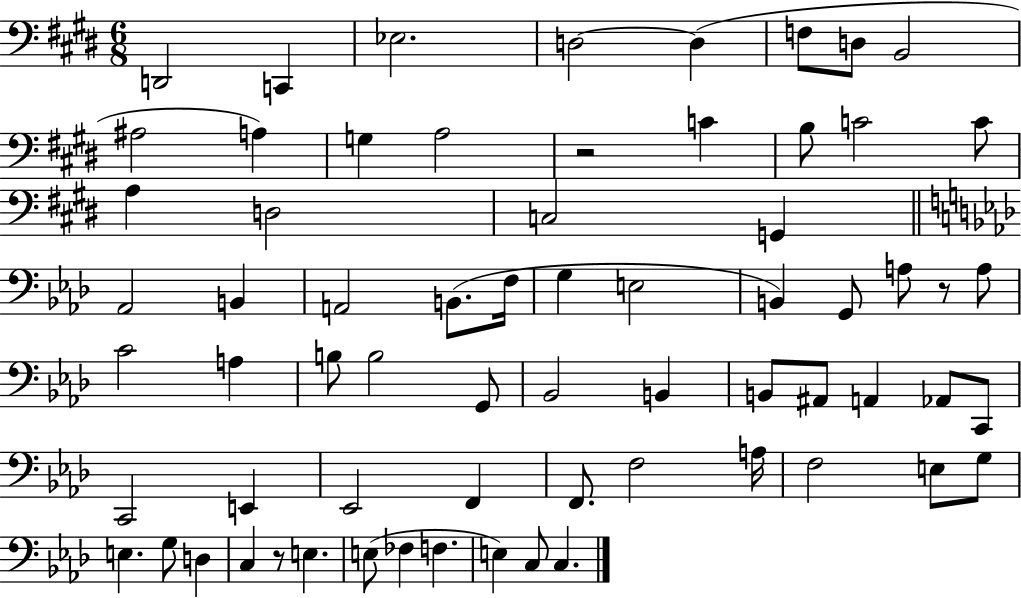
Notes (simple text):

D2/h C2/q Eb3/h. D3/h D3/q F3/e D3/e B2/h A#3/h A3/q G3/q A3/h R/h C4/q B3/e C4/h C4/e A3/q D3/h C3/h G2/q Ab2/h B2/q A2/h B2/e. F3/s G3/q E3/h B2/q G2/e A3/e R/e A3/e C4/h A3/q B3/e B3/h G2/e Bb2/h B2/q B2/e A#2/e A2/q Ab2/e C2/e C2/h E2/q Eb2/h F2/q F2/e. F3/h A3/s F3/h E3/e G3/e E3/q. G3/e D3/q C3/q R/e E3/q. E3/e Fb3/q F3/q. E3/q C3/e C3/q.